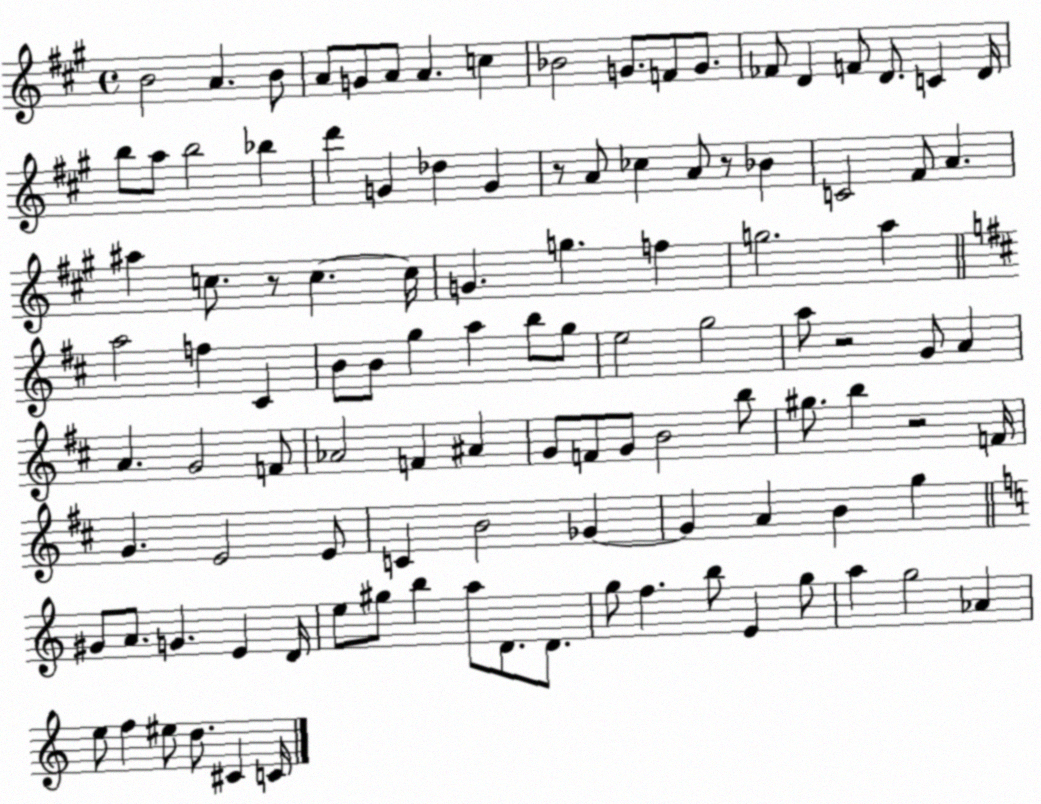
X:1
T:
M:C
L:1/8
K:A
B4 A3 B | A =G A A3 =c2 | _B4 =G3/2 =F =G3/2 | _F D2 =F D3/2 =C2 D/2 |
b a b4 _b2 | d'2 =G2 _d2 =G2 | z A _c2 A z _B2 | =C4 F A3 |
^a2 =c3/2 z =c3- =c/2 | =G3 =g3 =f2 | =g6 a2 ||
K:D
a4 =f2 C2 | B B g2 a2 b g | e4 g4 | a z4 G A2 |
A3 G4 =F | _A4 =F2 ^A2 | G =F G B4 b | ^g3/2 b2 z4 =F/2 |
G3 E4 E | =C2 B4 _G2- | _G2 A2 B2 =g2 ||
K:C
^G A3/2 =G3 E2 D/2 | e ^g b2 a D3/2 D3/2 | g f3 b E2 g | a2 g4 _A2 |
e f2 ^e d3/2 ^C2 =C/2 |]